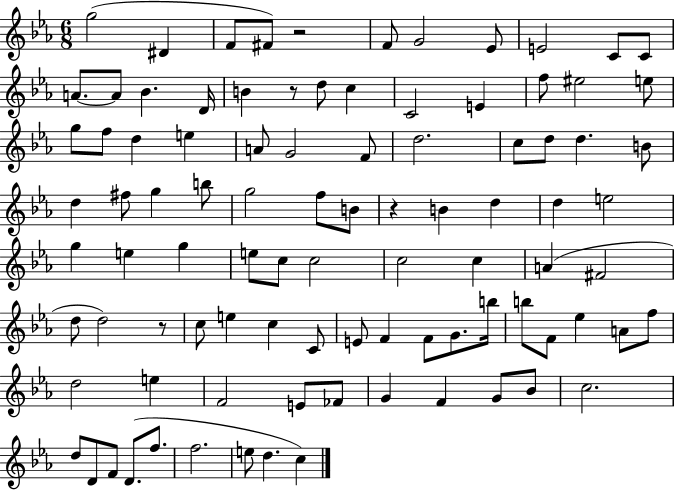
{
  \clef treble
  \numericTimeSignature
  \time 6/8
  \key ees \major
  g''2( dis'4 | f'8 fis'8) r2 | f'8 g'2 ees'8 | e'2 c'8 c'8 | \break a'8.~ a'8 bes'4. d'16 | b'4 r8 d''8 c''4 | c'2 e'4 | f''8 eis''2 e''8 | \break g''8 f''8 d''4 e''4 | a'8 g'2 f'8 | d''2. | c''8 d''8 d''4. b'8 | \break d''4 fis''8 g''4 b''8 | g''2 f''8 b'8 | r4 b'4 d''4 | d''4 e''2 | \break g''4 e''4 g''4 | e''8 c''8 c''2 | c''2 c''4 | a'4( fis'2 | \break d''8 d''2) r8 | c''8 e''4 c''4 c'8 | e'8 f'4 f'8 g'8. b''16 | b''8 f'8 ees''4 a'8 f''8 | \break d''2 e''4 | f'2 e'8 fes'8 | g'4 f'4 g'8 bes'8 | c''2. | \break d''8 d'8 f'8 d'8.( f''8. | f''2. | e''8 d''4. c''4) | \bar "|."
}